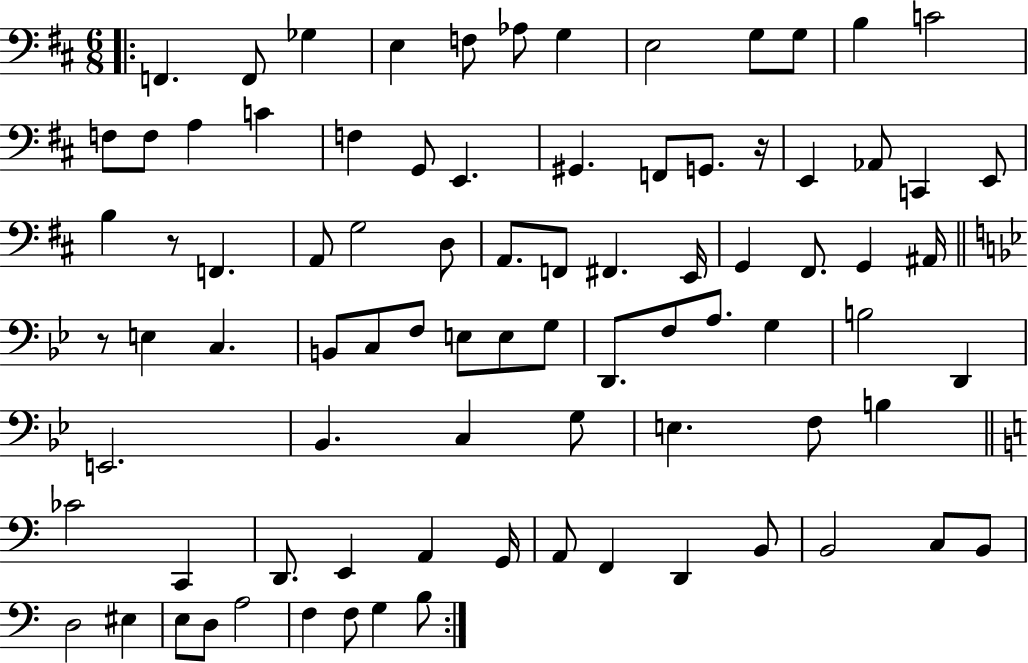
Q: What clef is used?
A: bass